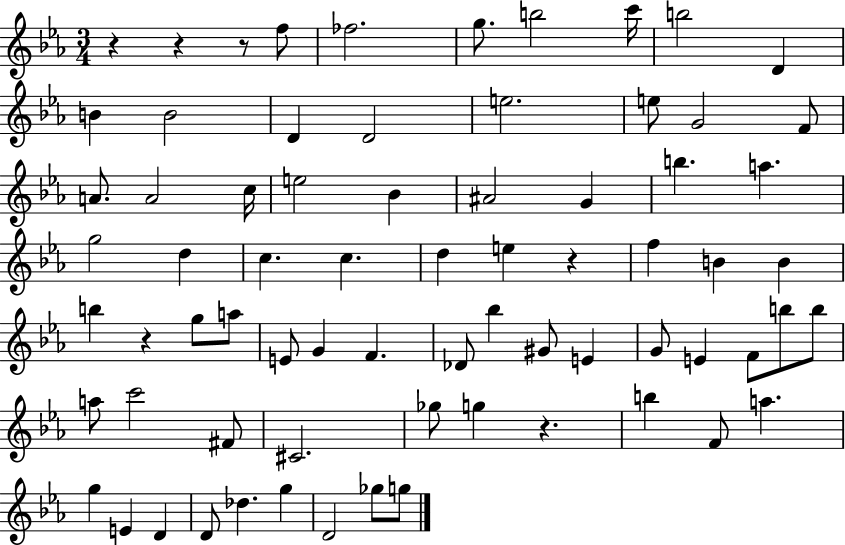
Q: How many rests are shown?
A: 6